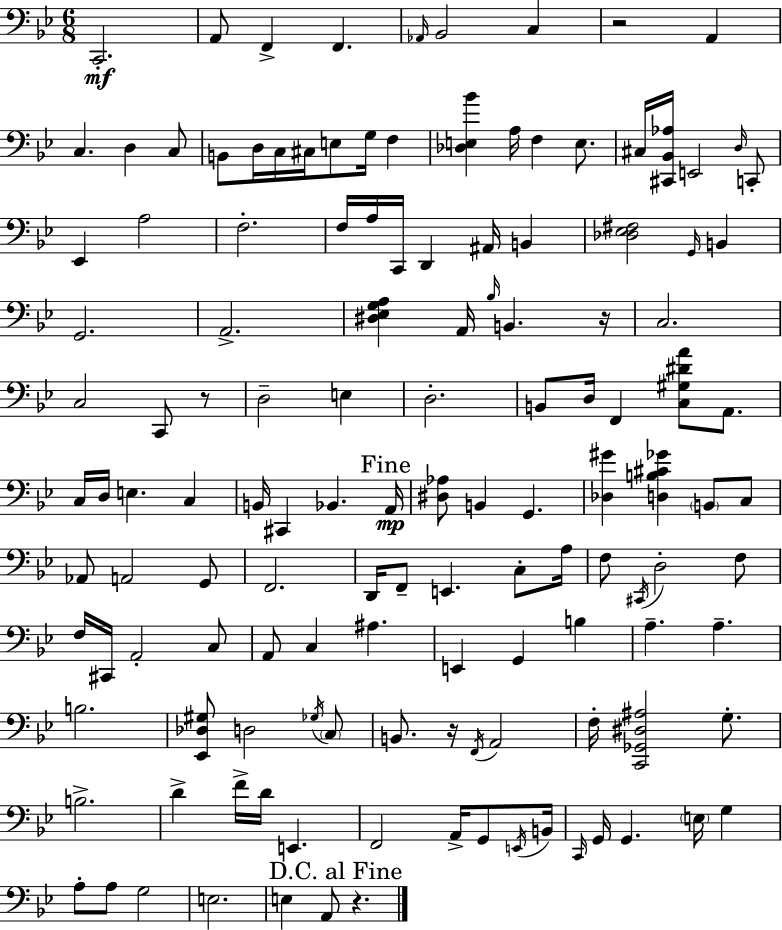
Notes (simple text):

C2/h. A2/e F2/q F2/q. {Ab2/s} Bb2/h C3/q R/h A2/q C3/q. D3/q C3/e B2/e D3/s C3/s C#3/s E3/e G3/s F3/q [Db3,E3,Bb4]/q A3/s F3/q E3/e. C#3/s [C#2,Bb2,Ab3]/s E2/h {D3/s} C2/e Eb2/q A3/h F3/h. F3/s A3/s C2/s D2/q A#2/s B2/q [Db3,Eb3,F#3]/h {G2/s} B2/q G2/h. A2/h. [D#3,Eb3,G3,A3]/q A2/s {Bb3/s} B2/q. R/s C3/h. C3/h C2/e R/e D3/h E3/q D3/h. B2/e D3/s F2/q [C3,G#3,D#4,A4]/e A2/e. C3/s D3/s E3/q. C3/q B2/s C#2/q Bb2/q. A2/s [D#3,Ab3]/e B2/q G2/q. [Db3,G#4]/q [D3,B3,C#4,Gb4]/q B2/e C3/e Ab2/e A2/h G2/e F2/h. D2/s F2/e E2/q. C3/e A3/s F3/e {C#2/s} D3/h F3/e F3/s C#2/s A2/h C3/e A2/e C3/q A#3/q. E2/q G2/q B3/q A3/q. A3/q. B3/h. [Eb2,Db3,G#3]/e D3/h {Gb3/s} C3/e B2/e. R/s {F2/s} A2/h F3/s [C2,Gb2,D#3,A#3]/h G3/e. B3/h. D4/q F4/s D4/s E2/q. F2/h A2/s G2/e {E2/s} B2/s {C2/s} G2/s G2/q. E3/s G3/q A3/e A3/e G3/h E3/h. E3/q A2/e R/q.